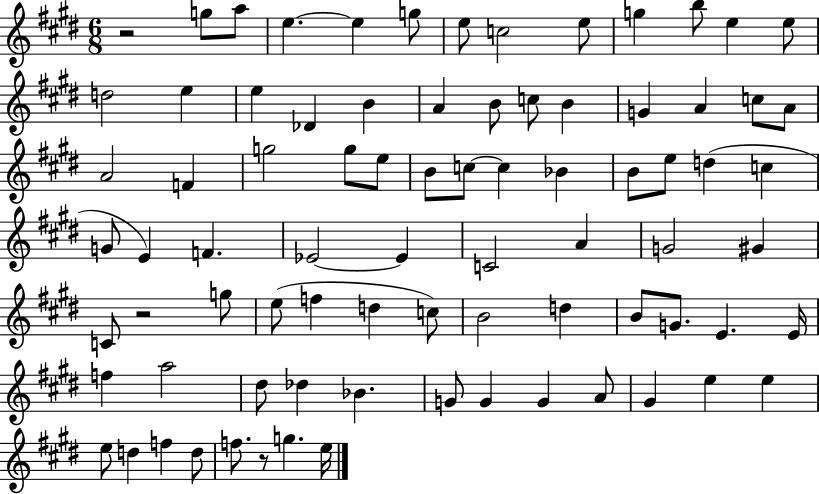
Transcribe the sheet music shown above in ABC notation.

X:1
T:
M:6/8
L:1/8
K:E
z4 =g a | e3- e2 =g | e =c4 e | =g2 b e2 e |
=d4 e2 | e2 _D2 B2 | A2 B =c B2 | =G2 A2 =c A |
A4 =F2 | =g4 =g e | B =c- =c2 _B2 | B e (=d2 =c2 |
=G E2) =F3 | _E4- _E2 | =C4 A2 | =G4 ^G2 |
=C z4 =g | (e =f2 =d2 =c) | B4 =d2 | B =G3/2 E3 E/2 |
=f2 a4 | d _d2 _B3 | =G =G2 =G2 A | G2 e2 e2 |
e =d2 =f2 =d | =f3/2 z =g3 e/2 |]